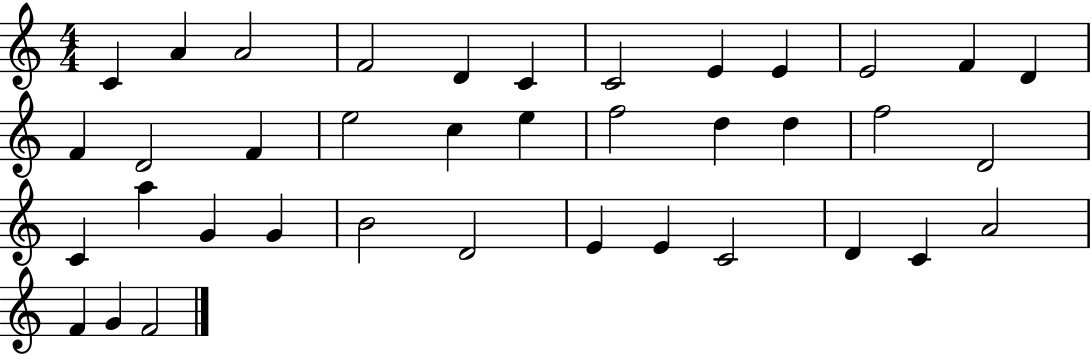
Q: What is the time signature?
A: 4/4